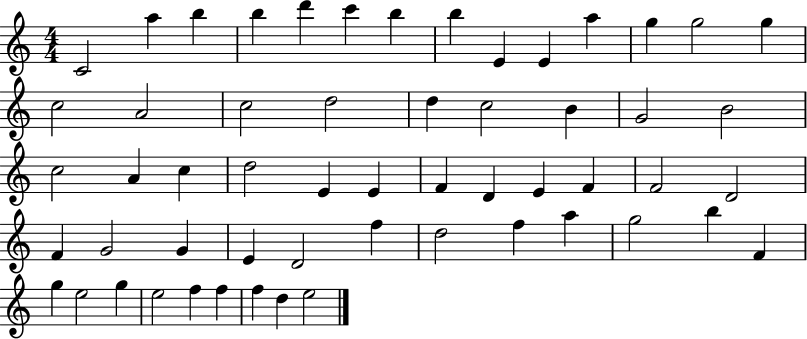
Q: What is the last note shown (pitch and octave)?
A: E5